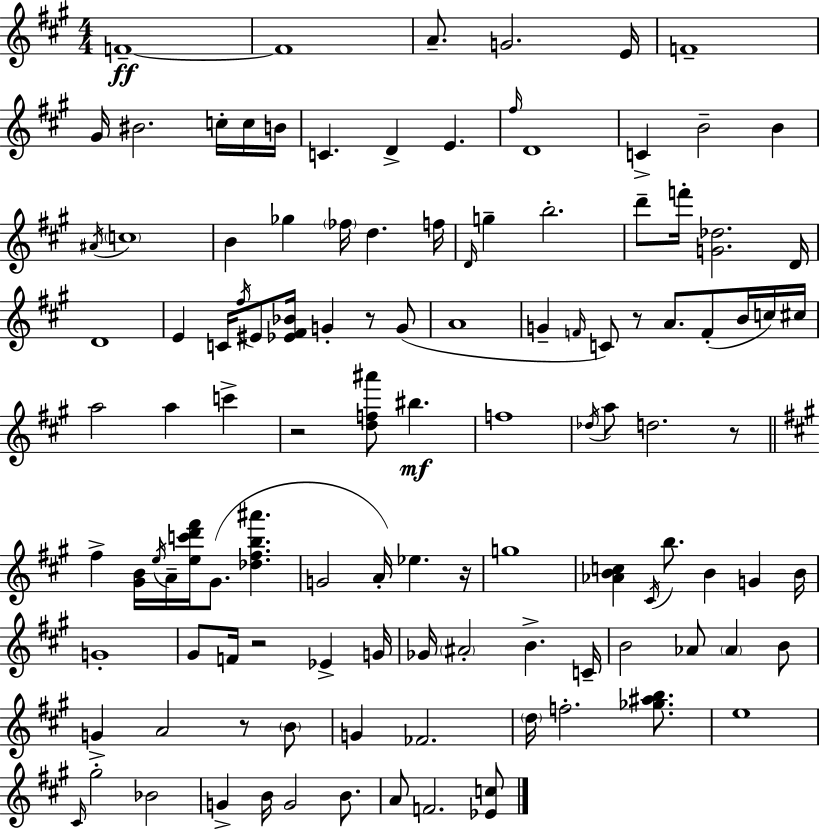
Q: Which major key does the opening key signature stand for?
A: A major